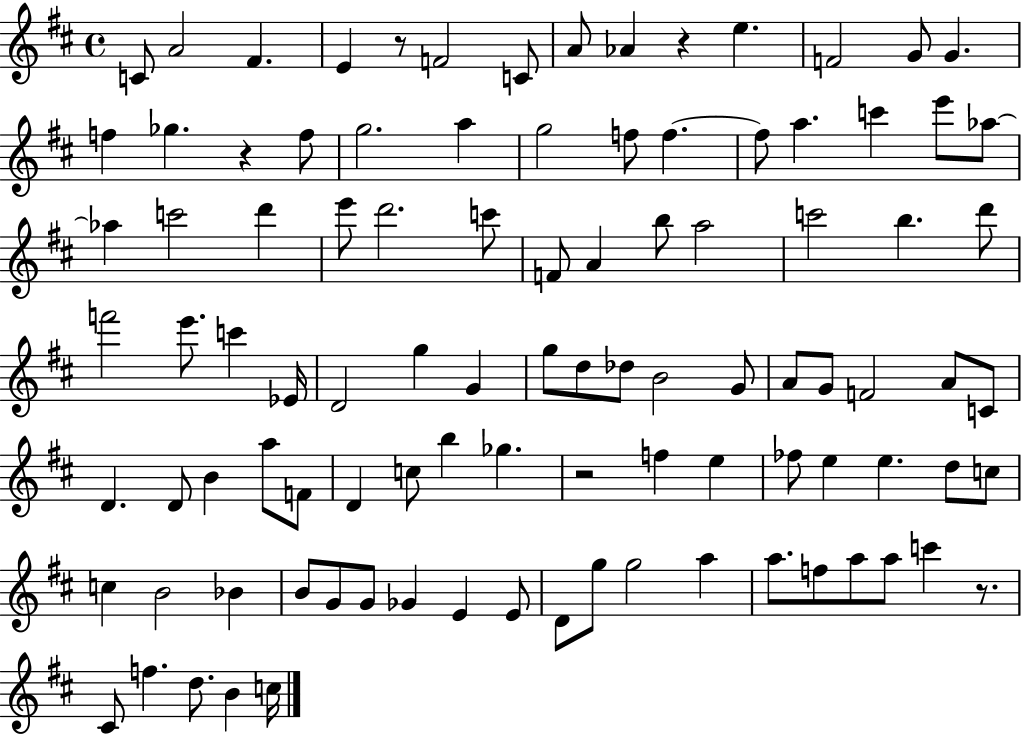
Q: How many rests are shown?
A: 5